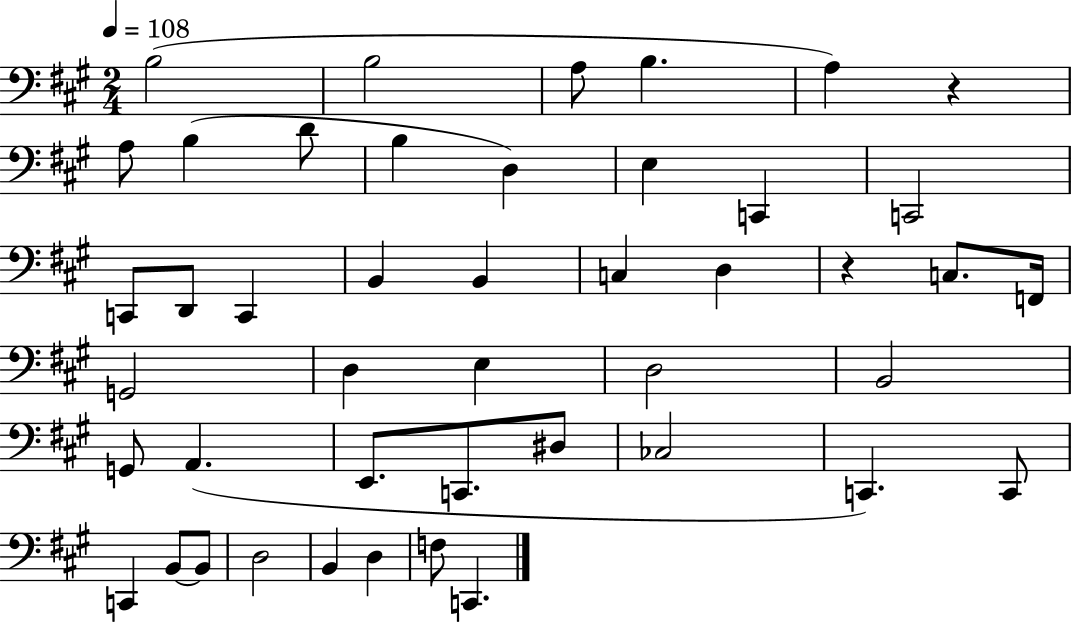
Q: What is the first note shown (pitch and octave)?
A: B3